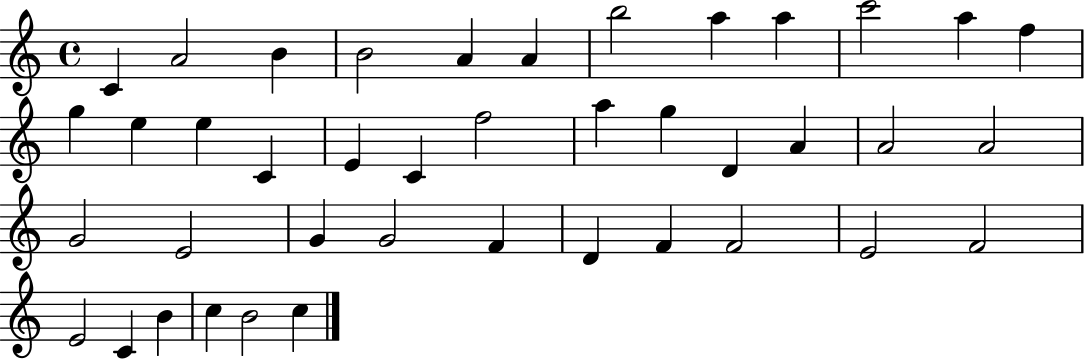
{
  \clef treble
  \time 4/4
  \defaultTimeSignature
  \key c \major
  c'4 a'2 b'4 | b'2 a'4 a'4 | b''2 a''4 a''4 | c'''2 a''4 f''4 | \break g''4 e''4 e''4 c'4 | e'4 c'4 f''2 | a''4 g''4 d'4 a'4 | a'2 a'2 | \break g'2 e'2 | g'4 g'2 f'4 | d'4 f'4 f'2 | e'2 f'2 | \break e'2 c'4 b'4 | c''4 b'2 c''4 | \bar "|."
}